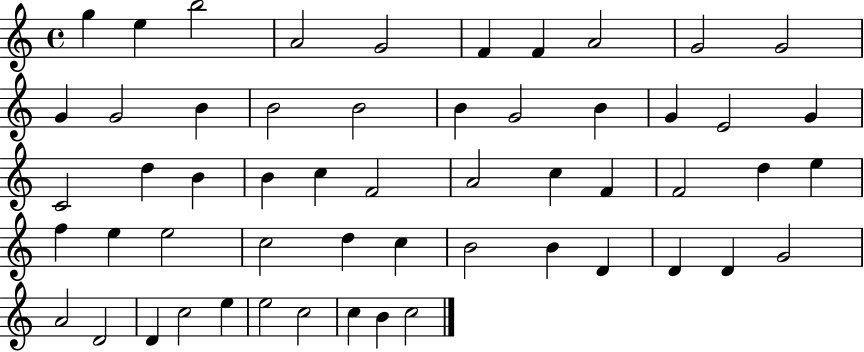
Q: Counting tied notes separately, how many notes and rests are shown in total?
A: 55